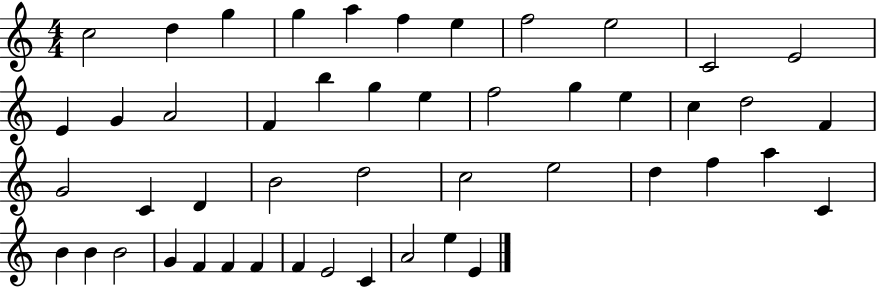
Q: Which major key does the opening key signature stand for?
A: C major